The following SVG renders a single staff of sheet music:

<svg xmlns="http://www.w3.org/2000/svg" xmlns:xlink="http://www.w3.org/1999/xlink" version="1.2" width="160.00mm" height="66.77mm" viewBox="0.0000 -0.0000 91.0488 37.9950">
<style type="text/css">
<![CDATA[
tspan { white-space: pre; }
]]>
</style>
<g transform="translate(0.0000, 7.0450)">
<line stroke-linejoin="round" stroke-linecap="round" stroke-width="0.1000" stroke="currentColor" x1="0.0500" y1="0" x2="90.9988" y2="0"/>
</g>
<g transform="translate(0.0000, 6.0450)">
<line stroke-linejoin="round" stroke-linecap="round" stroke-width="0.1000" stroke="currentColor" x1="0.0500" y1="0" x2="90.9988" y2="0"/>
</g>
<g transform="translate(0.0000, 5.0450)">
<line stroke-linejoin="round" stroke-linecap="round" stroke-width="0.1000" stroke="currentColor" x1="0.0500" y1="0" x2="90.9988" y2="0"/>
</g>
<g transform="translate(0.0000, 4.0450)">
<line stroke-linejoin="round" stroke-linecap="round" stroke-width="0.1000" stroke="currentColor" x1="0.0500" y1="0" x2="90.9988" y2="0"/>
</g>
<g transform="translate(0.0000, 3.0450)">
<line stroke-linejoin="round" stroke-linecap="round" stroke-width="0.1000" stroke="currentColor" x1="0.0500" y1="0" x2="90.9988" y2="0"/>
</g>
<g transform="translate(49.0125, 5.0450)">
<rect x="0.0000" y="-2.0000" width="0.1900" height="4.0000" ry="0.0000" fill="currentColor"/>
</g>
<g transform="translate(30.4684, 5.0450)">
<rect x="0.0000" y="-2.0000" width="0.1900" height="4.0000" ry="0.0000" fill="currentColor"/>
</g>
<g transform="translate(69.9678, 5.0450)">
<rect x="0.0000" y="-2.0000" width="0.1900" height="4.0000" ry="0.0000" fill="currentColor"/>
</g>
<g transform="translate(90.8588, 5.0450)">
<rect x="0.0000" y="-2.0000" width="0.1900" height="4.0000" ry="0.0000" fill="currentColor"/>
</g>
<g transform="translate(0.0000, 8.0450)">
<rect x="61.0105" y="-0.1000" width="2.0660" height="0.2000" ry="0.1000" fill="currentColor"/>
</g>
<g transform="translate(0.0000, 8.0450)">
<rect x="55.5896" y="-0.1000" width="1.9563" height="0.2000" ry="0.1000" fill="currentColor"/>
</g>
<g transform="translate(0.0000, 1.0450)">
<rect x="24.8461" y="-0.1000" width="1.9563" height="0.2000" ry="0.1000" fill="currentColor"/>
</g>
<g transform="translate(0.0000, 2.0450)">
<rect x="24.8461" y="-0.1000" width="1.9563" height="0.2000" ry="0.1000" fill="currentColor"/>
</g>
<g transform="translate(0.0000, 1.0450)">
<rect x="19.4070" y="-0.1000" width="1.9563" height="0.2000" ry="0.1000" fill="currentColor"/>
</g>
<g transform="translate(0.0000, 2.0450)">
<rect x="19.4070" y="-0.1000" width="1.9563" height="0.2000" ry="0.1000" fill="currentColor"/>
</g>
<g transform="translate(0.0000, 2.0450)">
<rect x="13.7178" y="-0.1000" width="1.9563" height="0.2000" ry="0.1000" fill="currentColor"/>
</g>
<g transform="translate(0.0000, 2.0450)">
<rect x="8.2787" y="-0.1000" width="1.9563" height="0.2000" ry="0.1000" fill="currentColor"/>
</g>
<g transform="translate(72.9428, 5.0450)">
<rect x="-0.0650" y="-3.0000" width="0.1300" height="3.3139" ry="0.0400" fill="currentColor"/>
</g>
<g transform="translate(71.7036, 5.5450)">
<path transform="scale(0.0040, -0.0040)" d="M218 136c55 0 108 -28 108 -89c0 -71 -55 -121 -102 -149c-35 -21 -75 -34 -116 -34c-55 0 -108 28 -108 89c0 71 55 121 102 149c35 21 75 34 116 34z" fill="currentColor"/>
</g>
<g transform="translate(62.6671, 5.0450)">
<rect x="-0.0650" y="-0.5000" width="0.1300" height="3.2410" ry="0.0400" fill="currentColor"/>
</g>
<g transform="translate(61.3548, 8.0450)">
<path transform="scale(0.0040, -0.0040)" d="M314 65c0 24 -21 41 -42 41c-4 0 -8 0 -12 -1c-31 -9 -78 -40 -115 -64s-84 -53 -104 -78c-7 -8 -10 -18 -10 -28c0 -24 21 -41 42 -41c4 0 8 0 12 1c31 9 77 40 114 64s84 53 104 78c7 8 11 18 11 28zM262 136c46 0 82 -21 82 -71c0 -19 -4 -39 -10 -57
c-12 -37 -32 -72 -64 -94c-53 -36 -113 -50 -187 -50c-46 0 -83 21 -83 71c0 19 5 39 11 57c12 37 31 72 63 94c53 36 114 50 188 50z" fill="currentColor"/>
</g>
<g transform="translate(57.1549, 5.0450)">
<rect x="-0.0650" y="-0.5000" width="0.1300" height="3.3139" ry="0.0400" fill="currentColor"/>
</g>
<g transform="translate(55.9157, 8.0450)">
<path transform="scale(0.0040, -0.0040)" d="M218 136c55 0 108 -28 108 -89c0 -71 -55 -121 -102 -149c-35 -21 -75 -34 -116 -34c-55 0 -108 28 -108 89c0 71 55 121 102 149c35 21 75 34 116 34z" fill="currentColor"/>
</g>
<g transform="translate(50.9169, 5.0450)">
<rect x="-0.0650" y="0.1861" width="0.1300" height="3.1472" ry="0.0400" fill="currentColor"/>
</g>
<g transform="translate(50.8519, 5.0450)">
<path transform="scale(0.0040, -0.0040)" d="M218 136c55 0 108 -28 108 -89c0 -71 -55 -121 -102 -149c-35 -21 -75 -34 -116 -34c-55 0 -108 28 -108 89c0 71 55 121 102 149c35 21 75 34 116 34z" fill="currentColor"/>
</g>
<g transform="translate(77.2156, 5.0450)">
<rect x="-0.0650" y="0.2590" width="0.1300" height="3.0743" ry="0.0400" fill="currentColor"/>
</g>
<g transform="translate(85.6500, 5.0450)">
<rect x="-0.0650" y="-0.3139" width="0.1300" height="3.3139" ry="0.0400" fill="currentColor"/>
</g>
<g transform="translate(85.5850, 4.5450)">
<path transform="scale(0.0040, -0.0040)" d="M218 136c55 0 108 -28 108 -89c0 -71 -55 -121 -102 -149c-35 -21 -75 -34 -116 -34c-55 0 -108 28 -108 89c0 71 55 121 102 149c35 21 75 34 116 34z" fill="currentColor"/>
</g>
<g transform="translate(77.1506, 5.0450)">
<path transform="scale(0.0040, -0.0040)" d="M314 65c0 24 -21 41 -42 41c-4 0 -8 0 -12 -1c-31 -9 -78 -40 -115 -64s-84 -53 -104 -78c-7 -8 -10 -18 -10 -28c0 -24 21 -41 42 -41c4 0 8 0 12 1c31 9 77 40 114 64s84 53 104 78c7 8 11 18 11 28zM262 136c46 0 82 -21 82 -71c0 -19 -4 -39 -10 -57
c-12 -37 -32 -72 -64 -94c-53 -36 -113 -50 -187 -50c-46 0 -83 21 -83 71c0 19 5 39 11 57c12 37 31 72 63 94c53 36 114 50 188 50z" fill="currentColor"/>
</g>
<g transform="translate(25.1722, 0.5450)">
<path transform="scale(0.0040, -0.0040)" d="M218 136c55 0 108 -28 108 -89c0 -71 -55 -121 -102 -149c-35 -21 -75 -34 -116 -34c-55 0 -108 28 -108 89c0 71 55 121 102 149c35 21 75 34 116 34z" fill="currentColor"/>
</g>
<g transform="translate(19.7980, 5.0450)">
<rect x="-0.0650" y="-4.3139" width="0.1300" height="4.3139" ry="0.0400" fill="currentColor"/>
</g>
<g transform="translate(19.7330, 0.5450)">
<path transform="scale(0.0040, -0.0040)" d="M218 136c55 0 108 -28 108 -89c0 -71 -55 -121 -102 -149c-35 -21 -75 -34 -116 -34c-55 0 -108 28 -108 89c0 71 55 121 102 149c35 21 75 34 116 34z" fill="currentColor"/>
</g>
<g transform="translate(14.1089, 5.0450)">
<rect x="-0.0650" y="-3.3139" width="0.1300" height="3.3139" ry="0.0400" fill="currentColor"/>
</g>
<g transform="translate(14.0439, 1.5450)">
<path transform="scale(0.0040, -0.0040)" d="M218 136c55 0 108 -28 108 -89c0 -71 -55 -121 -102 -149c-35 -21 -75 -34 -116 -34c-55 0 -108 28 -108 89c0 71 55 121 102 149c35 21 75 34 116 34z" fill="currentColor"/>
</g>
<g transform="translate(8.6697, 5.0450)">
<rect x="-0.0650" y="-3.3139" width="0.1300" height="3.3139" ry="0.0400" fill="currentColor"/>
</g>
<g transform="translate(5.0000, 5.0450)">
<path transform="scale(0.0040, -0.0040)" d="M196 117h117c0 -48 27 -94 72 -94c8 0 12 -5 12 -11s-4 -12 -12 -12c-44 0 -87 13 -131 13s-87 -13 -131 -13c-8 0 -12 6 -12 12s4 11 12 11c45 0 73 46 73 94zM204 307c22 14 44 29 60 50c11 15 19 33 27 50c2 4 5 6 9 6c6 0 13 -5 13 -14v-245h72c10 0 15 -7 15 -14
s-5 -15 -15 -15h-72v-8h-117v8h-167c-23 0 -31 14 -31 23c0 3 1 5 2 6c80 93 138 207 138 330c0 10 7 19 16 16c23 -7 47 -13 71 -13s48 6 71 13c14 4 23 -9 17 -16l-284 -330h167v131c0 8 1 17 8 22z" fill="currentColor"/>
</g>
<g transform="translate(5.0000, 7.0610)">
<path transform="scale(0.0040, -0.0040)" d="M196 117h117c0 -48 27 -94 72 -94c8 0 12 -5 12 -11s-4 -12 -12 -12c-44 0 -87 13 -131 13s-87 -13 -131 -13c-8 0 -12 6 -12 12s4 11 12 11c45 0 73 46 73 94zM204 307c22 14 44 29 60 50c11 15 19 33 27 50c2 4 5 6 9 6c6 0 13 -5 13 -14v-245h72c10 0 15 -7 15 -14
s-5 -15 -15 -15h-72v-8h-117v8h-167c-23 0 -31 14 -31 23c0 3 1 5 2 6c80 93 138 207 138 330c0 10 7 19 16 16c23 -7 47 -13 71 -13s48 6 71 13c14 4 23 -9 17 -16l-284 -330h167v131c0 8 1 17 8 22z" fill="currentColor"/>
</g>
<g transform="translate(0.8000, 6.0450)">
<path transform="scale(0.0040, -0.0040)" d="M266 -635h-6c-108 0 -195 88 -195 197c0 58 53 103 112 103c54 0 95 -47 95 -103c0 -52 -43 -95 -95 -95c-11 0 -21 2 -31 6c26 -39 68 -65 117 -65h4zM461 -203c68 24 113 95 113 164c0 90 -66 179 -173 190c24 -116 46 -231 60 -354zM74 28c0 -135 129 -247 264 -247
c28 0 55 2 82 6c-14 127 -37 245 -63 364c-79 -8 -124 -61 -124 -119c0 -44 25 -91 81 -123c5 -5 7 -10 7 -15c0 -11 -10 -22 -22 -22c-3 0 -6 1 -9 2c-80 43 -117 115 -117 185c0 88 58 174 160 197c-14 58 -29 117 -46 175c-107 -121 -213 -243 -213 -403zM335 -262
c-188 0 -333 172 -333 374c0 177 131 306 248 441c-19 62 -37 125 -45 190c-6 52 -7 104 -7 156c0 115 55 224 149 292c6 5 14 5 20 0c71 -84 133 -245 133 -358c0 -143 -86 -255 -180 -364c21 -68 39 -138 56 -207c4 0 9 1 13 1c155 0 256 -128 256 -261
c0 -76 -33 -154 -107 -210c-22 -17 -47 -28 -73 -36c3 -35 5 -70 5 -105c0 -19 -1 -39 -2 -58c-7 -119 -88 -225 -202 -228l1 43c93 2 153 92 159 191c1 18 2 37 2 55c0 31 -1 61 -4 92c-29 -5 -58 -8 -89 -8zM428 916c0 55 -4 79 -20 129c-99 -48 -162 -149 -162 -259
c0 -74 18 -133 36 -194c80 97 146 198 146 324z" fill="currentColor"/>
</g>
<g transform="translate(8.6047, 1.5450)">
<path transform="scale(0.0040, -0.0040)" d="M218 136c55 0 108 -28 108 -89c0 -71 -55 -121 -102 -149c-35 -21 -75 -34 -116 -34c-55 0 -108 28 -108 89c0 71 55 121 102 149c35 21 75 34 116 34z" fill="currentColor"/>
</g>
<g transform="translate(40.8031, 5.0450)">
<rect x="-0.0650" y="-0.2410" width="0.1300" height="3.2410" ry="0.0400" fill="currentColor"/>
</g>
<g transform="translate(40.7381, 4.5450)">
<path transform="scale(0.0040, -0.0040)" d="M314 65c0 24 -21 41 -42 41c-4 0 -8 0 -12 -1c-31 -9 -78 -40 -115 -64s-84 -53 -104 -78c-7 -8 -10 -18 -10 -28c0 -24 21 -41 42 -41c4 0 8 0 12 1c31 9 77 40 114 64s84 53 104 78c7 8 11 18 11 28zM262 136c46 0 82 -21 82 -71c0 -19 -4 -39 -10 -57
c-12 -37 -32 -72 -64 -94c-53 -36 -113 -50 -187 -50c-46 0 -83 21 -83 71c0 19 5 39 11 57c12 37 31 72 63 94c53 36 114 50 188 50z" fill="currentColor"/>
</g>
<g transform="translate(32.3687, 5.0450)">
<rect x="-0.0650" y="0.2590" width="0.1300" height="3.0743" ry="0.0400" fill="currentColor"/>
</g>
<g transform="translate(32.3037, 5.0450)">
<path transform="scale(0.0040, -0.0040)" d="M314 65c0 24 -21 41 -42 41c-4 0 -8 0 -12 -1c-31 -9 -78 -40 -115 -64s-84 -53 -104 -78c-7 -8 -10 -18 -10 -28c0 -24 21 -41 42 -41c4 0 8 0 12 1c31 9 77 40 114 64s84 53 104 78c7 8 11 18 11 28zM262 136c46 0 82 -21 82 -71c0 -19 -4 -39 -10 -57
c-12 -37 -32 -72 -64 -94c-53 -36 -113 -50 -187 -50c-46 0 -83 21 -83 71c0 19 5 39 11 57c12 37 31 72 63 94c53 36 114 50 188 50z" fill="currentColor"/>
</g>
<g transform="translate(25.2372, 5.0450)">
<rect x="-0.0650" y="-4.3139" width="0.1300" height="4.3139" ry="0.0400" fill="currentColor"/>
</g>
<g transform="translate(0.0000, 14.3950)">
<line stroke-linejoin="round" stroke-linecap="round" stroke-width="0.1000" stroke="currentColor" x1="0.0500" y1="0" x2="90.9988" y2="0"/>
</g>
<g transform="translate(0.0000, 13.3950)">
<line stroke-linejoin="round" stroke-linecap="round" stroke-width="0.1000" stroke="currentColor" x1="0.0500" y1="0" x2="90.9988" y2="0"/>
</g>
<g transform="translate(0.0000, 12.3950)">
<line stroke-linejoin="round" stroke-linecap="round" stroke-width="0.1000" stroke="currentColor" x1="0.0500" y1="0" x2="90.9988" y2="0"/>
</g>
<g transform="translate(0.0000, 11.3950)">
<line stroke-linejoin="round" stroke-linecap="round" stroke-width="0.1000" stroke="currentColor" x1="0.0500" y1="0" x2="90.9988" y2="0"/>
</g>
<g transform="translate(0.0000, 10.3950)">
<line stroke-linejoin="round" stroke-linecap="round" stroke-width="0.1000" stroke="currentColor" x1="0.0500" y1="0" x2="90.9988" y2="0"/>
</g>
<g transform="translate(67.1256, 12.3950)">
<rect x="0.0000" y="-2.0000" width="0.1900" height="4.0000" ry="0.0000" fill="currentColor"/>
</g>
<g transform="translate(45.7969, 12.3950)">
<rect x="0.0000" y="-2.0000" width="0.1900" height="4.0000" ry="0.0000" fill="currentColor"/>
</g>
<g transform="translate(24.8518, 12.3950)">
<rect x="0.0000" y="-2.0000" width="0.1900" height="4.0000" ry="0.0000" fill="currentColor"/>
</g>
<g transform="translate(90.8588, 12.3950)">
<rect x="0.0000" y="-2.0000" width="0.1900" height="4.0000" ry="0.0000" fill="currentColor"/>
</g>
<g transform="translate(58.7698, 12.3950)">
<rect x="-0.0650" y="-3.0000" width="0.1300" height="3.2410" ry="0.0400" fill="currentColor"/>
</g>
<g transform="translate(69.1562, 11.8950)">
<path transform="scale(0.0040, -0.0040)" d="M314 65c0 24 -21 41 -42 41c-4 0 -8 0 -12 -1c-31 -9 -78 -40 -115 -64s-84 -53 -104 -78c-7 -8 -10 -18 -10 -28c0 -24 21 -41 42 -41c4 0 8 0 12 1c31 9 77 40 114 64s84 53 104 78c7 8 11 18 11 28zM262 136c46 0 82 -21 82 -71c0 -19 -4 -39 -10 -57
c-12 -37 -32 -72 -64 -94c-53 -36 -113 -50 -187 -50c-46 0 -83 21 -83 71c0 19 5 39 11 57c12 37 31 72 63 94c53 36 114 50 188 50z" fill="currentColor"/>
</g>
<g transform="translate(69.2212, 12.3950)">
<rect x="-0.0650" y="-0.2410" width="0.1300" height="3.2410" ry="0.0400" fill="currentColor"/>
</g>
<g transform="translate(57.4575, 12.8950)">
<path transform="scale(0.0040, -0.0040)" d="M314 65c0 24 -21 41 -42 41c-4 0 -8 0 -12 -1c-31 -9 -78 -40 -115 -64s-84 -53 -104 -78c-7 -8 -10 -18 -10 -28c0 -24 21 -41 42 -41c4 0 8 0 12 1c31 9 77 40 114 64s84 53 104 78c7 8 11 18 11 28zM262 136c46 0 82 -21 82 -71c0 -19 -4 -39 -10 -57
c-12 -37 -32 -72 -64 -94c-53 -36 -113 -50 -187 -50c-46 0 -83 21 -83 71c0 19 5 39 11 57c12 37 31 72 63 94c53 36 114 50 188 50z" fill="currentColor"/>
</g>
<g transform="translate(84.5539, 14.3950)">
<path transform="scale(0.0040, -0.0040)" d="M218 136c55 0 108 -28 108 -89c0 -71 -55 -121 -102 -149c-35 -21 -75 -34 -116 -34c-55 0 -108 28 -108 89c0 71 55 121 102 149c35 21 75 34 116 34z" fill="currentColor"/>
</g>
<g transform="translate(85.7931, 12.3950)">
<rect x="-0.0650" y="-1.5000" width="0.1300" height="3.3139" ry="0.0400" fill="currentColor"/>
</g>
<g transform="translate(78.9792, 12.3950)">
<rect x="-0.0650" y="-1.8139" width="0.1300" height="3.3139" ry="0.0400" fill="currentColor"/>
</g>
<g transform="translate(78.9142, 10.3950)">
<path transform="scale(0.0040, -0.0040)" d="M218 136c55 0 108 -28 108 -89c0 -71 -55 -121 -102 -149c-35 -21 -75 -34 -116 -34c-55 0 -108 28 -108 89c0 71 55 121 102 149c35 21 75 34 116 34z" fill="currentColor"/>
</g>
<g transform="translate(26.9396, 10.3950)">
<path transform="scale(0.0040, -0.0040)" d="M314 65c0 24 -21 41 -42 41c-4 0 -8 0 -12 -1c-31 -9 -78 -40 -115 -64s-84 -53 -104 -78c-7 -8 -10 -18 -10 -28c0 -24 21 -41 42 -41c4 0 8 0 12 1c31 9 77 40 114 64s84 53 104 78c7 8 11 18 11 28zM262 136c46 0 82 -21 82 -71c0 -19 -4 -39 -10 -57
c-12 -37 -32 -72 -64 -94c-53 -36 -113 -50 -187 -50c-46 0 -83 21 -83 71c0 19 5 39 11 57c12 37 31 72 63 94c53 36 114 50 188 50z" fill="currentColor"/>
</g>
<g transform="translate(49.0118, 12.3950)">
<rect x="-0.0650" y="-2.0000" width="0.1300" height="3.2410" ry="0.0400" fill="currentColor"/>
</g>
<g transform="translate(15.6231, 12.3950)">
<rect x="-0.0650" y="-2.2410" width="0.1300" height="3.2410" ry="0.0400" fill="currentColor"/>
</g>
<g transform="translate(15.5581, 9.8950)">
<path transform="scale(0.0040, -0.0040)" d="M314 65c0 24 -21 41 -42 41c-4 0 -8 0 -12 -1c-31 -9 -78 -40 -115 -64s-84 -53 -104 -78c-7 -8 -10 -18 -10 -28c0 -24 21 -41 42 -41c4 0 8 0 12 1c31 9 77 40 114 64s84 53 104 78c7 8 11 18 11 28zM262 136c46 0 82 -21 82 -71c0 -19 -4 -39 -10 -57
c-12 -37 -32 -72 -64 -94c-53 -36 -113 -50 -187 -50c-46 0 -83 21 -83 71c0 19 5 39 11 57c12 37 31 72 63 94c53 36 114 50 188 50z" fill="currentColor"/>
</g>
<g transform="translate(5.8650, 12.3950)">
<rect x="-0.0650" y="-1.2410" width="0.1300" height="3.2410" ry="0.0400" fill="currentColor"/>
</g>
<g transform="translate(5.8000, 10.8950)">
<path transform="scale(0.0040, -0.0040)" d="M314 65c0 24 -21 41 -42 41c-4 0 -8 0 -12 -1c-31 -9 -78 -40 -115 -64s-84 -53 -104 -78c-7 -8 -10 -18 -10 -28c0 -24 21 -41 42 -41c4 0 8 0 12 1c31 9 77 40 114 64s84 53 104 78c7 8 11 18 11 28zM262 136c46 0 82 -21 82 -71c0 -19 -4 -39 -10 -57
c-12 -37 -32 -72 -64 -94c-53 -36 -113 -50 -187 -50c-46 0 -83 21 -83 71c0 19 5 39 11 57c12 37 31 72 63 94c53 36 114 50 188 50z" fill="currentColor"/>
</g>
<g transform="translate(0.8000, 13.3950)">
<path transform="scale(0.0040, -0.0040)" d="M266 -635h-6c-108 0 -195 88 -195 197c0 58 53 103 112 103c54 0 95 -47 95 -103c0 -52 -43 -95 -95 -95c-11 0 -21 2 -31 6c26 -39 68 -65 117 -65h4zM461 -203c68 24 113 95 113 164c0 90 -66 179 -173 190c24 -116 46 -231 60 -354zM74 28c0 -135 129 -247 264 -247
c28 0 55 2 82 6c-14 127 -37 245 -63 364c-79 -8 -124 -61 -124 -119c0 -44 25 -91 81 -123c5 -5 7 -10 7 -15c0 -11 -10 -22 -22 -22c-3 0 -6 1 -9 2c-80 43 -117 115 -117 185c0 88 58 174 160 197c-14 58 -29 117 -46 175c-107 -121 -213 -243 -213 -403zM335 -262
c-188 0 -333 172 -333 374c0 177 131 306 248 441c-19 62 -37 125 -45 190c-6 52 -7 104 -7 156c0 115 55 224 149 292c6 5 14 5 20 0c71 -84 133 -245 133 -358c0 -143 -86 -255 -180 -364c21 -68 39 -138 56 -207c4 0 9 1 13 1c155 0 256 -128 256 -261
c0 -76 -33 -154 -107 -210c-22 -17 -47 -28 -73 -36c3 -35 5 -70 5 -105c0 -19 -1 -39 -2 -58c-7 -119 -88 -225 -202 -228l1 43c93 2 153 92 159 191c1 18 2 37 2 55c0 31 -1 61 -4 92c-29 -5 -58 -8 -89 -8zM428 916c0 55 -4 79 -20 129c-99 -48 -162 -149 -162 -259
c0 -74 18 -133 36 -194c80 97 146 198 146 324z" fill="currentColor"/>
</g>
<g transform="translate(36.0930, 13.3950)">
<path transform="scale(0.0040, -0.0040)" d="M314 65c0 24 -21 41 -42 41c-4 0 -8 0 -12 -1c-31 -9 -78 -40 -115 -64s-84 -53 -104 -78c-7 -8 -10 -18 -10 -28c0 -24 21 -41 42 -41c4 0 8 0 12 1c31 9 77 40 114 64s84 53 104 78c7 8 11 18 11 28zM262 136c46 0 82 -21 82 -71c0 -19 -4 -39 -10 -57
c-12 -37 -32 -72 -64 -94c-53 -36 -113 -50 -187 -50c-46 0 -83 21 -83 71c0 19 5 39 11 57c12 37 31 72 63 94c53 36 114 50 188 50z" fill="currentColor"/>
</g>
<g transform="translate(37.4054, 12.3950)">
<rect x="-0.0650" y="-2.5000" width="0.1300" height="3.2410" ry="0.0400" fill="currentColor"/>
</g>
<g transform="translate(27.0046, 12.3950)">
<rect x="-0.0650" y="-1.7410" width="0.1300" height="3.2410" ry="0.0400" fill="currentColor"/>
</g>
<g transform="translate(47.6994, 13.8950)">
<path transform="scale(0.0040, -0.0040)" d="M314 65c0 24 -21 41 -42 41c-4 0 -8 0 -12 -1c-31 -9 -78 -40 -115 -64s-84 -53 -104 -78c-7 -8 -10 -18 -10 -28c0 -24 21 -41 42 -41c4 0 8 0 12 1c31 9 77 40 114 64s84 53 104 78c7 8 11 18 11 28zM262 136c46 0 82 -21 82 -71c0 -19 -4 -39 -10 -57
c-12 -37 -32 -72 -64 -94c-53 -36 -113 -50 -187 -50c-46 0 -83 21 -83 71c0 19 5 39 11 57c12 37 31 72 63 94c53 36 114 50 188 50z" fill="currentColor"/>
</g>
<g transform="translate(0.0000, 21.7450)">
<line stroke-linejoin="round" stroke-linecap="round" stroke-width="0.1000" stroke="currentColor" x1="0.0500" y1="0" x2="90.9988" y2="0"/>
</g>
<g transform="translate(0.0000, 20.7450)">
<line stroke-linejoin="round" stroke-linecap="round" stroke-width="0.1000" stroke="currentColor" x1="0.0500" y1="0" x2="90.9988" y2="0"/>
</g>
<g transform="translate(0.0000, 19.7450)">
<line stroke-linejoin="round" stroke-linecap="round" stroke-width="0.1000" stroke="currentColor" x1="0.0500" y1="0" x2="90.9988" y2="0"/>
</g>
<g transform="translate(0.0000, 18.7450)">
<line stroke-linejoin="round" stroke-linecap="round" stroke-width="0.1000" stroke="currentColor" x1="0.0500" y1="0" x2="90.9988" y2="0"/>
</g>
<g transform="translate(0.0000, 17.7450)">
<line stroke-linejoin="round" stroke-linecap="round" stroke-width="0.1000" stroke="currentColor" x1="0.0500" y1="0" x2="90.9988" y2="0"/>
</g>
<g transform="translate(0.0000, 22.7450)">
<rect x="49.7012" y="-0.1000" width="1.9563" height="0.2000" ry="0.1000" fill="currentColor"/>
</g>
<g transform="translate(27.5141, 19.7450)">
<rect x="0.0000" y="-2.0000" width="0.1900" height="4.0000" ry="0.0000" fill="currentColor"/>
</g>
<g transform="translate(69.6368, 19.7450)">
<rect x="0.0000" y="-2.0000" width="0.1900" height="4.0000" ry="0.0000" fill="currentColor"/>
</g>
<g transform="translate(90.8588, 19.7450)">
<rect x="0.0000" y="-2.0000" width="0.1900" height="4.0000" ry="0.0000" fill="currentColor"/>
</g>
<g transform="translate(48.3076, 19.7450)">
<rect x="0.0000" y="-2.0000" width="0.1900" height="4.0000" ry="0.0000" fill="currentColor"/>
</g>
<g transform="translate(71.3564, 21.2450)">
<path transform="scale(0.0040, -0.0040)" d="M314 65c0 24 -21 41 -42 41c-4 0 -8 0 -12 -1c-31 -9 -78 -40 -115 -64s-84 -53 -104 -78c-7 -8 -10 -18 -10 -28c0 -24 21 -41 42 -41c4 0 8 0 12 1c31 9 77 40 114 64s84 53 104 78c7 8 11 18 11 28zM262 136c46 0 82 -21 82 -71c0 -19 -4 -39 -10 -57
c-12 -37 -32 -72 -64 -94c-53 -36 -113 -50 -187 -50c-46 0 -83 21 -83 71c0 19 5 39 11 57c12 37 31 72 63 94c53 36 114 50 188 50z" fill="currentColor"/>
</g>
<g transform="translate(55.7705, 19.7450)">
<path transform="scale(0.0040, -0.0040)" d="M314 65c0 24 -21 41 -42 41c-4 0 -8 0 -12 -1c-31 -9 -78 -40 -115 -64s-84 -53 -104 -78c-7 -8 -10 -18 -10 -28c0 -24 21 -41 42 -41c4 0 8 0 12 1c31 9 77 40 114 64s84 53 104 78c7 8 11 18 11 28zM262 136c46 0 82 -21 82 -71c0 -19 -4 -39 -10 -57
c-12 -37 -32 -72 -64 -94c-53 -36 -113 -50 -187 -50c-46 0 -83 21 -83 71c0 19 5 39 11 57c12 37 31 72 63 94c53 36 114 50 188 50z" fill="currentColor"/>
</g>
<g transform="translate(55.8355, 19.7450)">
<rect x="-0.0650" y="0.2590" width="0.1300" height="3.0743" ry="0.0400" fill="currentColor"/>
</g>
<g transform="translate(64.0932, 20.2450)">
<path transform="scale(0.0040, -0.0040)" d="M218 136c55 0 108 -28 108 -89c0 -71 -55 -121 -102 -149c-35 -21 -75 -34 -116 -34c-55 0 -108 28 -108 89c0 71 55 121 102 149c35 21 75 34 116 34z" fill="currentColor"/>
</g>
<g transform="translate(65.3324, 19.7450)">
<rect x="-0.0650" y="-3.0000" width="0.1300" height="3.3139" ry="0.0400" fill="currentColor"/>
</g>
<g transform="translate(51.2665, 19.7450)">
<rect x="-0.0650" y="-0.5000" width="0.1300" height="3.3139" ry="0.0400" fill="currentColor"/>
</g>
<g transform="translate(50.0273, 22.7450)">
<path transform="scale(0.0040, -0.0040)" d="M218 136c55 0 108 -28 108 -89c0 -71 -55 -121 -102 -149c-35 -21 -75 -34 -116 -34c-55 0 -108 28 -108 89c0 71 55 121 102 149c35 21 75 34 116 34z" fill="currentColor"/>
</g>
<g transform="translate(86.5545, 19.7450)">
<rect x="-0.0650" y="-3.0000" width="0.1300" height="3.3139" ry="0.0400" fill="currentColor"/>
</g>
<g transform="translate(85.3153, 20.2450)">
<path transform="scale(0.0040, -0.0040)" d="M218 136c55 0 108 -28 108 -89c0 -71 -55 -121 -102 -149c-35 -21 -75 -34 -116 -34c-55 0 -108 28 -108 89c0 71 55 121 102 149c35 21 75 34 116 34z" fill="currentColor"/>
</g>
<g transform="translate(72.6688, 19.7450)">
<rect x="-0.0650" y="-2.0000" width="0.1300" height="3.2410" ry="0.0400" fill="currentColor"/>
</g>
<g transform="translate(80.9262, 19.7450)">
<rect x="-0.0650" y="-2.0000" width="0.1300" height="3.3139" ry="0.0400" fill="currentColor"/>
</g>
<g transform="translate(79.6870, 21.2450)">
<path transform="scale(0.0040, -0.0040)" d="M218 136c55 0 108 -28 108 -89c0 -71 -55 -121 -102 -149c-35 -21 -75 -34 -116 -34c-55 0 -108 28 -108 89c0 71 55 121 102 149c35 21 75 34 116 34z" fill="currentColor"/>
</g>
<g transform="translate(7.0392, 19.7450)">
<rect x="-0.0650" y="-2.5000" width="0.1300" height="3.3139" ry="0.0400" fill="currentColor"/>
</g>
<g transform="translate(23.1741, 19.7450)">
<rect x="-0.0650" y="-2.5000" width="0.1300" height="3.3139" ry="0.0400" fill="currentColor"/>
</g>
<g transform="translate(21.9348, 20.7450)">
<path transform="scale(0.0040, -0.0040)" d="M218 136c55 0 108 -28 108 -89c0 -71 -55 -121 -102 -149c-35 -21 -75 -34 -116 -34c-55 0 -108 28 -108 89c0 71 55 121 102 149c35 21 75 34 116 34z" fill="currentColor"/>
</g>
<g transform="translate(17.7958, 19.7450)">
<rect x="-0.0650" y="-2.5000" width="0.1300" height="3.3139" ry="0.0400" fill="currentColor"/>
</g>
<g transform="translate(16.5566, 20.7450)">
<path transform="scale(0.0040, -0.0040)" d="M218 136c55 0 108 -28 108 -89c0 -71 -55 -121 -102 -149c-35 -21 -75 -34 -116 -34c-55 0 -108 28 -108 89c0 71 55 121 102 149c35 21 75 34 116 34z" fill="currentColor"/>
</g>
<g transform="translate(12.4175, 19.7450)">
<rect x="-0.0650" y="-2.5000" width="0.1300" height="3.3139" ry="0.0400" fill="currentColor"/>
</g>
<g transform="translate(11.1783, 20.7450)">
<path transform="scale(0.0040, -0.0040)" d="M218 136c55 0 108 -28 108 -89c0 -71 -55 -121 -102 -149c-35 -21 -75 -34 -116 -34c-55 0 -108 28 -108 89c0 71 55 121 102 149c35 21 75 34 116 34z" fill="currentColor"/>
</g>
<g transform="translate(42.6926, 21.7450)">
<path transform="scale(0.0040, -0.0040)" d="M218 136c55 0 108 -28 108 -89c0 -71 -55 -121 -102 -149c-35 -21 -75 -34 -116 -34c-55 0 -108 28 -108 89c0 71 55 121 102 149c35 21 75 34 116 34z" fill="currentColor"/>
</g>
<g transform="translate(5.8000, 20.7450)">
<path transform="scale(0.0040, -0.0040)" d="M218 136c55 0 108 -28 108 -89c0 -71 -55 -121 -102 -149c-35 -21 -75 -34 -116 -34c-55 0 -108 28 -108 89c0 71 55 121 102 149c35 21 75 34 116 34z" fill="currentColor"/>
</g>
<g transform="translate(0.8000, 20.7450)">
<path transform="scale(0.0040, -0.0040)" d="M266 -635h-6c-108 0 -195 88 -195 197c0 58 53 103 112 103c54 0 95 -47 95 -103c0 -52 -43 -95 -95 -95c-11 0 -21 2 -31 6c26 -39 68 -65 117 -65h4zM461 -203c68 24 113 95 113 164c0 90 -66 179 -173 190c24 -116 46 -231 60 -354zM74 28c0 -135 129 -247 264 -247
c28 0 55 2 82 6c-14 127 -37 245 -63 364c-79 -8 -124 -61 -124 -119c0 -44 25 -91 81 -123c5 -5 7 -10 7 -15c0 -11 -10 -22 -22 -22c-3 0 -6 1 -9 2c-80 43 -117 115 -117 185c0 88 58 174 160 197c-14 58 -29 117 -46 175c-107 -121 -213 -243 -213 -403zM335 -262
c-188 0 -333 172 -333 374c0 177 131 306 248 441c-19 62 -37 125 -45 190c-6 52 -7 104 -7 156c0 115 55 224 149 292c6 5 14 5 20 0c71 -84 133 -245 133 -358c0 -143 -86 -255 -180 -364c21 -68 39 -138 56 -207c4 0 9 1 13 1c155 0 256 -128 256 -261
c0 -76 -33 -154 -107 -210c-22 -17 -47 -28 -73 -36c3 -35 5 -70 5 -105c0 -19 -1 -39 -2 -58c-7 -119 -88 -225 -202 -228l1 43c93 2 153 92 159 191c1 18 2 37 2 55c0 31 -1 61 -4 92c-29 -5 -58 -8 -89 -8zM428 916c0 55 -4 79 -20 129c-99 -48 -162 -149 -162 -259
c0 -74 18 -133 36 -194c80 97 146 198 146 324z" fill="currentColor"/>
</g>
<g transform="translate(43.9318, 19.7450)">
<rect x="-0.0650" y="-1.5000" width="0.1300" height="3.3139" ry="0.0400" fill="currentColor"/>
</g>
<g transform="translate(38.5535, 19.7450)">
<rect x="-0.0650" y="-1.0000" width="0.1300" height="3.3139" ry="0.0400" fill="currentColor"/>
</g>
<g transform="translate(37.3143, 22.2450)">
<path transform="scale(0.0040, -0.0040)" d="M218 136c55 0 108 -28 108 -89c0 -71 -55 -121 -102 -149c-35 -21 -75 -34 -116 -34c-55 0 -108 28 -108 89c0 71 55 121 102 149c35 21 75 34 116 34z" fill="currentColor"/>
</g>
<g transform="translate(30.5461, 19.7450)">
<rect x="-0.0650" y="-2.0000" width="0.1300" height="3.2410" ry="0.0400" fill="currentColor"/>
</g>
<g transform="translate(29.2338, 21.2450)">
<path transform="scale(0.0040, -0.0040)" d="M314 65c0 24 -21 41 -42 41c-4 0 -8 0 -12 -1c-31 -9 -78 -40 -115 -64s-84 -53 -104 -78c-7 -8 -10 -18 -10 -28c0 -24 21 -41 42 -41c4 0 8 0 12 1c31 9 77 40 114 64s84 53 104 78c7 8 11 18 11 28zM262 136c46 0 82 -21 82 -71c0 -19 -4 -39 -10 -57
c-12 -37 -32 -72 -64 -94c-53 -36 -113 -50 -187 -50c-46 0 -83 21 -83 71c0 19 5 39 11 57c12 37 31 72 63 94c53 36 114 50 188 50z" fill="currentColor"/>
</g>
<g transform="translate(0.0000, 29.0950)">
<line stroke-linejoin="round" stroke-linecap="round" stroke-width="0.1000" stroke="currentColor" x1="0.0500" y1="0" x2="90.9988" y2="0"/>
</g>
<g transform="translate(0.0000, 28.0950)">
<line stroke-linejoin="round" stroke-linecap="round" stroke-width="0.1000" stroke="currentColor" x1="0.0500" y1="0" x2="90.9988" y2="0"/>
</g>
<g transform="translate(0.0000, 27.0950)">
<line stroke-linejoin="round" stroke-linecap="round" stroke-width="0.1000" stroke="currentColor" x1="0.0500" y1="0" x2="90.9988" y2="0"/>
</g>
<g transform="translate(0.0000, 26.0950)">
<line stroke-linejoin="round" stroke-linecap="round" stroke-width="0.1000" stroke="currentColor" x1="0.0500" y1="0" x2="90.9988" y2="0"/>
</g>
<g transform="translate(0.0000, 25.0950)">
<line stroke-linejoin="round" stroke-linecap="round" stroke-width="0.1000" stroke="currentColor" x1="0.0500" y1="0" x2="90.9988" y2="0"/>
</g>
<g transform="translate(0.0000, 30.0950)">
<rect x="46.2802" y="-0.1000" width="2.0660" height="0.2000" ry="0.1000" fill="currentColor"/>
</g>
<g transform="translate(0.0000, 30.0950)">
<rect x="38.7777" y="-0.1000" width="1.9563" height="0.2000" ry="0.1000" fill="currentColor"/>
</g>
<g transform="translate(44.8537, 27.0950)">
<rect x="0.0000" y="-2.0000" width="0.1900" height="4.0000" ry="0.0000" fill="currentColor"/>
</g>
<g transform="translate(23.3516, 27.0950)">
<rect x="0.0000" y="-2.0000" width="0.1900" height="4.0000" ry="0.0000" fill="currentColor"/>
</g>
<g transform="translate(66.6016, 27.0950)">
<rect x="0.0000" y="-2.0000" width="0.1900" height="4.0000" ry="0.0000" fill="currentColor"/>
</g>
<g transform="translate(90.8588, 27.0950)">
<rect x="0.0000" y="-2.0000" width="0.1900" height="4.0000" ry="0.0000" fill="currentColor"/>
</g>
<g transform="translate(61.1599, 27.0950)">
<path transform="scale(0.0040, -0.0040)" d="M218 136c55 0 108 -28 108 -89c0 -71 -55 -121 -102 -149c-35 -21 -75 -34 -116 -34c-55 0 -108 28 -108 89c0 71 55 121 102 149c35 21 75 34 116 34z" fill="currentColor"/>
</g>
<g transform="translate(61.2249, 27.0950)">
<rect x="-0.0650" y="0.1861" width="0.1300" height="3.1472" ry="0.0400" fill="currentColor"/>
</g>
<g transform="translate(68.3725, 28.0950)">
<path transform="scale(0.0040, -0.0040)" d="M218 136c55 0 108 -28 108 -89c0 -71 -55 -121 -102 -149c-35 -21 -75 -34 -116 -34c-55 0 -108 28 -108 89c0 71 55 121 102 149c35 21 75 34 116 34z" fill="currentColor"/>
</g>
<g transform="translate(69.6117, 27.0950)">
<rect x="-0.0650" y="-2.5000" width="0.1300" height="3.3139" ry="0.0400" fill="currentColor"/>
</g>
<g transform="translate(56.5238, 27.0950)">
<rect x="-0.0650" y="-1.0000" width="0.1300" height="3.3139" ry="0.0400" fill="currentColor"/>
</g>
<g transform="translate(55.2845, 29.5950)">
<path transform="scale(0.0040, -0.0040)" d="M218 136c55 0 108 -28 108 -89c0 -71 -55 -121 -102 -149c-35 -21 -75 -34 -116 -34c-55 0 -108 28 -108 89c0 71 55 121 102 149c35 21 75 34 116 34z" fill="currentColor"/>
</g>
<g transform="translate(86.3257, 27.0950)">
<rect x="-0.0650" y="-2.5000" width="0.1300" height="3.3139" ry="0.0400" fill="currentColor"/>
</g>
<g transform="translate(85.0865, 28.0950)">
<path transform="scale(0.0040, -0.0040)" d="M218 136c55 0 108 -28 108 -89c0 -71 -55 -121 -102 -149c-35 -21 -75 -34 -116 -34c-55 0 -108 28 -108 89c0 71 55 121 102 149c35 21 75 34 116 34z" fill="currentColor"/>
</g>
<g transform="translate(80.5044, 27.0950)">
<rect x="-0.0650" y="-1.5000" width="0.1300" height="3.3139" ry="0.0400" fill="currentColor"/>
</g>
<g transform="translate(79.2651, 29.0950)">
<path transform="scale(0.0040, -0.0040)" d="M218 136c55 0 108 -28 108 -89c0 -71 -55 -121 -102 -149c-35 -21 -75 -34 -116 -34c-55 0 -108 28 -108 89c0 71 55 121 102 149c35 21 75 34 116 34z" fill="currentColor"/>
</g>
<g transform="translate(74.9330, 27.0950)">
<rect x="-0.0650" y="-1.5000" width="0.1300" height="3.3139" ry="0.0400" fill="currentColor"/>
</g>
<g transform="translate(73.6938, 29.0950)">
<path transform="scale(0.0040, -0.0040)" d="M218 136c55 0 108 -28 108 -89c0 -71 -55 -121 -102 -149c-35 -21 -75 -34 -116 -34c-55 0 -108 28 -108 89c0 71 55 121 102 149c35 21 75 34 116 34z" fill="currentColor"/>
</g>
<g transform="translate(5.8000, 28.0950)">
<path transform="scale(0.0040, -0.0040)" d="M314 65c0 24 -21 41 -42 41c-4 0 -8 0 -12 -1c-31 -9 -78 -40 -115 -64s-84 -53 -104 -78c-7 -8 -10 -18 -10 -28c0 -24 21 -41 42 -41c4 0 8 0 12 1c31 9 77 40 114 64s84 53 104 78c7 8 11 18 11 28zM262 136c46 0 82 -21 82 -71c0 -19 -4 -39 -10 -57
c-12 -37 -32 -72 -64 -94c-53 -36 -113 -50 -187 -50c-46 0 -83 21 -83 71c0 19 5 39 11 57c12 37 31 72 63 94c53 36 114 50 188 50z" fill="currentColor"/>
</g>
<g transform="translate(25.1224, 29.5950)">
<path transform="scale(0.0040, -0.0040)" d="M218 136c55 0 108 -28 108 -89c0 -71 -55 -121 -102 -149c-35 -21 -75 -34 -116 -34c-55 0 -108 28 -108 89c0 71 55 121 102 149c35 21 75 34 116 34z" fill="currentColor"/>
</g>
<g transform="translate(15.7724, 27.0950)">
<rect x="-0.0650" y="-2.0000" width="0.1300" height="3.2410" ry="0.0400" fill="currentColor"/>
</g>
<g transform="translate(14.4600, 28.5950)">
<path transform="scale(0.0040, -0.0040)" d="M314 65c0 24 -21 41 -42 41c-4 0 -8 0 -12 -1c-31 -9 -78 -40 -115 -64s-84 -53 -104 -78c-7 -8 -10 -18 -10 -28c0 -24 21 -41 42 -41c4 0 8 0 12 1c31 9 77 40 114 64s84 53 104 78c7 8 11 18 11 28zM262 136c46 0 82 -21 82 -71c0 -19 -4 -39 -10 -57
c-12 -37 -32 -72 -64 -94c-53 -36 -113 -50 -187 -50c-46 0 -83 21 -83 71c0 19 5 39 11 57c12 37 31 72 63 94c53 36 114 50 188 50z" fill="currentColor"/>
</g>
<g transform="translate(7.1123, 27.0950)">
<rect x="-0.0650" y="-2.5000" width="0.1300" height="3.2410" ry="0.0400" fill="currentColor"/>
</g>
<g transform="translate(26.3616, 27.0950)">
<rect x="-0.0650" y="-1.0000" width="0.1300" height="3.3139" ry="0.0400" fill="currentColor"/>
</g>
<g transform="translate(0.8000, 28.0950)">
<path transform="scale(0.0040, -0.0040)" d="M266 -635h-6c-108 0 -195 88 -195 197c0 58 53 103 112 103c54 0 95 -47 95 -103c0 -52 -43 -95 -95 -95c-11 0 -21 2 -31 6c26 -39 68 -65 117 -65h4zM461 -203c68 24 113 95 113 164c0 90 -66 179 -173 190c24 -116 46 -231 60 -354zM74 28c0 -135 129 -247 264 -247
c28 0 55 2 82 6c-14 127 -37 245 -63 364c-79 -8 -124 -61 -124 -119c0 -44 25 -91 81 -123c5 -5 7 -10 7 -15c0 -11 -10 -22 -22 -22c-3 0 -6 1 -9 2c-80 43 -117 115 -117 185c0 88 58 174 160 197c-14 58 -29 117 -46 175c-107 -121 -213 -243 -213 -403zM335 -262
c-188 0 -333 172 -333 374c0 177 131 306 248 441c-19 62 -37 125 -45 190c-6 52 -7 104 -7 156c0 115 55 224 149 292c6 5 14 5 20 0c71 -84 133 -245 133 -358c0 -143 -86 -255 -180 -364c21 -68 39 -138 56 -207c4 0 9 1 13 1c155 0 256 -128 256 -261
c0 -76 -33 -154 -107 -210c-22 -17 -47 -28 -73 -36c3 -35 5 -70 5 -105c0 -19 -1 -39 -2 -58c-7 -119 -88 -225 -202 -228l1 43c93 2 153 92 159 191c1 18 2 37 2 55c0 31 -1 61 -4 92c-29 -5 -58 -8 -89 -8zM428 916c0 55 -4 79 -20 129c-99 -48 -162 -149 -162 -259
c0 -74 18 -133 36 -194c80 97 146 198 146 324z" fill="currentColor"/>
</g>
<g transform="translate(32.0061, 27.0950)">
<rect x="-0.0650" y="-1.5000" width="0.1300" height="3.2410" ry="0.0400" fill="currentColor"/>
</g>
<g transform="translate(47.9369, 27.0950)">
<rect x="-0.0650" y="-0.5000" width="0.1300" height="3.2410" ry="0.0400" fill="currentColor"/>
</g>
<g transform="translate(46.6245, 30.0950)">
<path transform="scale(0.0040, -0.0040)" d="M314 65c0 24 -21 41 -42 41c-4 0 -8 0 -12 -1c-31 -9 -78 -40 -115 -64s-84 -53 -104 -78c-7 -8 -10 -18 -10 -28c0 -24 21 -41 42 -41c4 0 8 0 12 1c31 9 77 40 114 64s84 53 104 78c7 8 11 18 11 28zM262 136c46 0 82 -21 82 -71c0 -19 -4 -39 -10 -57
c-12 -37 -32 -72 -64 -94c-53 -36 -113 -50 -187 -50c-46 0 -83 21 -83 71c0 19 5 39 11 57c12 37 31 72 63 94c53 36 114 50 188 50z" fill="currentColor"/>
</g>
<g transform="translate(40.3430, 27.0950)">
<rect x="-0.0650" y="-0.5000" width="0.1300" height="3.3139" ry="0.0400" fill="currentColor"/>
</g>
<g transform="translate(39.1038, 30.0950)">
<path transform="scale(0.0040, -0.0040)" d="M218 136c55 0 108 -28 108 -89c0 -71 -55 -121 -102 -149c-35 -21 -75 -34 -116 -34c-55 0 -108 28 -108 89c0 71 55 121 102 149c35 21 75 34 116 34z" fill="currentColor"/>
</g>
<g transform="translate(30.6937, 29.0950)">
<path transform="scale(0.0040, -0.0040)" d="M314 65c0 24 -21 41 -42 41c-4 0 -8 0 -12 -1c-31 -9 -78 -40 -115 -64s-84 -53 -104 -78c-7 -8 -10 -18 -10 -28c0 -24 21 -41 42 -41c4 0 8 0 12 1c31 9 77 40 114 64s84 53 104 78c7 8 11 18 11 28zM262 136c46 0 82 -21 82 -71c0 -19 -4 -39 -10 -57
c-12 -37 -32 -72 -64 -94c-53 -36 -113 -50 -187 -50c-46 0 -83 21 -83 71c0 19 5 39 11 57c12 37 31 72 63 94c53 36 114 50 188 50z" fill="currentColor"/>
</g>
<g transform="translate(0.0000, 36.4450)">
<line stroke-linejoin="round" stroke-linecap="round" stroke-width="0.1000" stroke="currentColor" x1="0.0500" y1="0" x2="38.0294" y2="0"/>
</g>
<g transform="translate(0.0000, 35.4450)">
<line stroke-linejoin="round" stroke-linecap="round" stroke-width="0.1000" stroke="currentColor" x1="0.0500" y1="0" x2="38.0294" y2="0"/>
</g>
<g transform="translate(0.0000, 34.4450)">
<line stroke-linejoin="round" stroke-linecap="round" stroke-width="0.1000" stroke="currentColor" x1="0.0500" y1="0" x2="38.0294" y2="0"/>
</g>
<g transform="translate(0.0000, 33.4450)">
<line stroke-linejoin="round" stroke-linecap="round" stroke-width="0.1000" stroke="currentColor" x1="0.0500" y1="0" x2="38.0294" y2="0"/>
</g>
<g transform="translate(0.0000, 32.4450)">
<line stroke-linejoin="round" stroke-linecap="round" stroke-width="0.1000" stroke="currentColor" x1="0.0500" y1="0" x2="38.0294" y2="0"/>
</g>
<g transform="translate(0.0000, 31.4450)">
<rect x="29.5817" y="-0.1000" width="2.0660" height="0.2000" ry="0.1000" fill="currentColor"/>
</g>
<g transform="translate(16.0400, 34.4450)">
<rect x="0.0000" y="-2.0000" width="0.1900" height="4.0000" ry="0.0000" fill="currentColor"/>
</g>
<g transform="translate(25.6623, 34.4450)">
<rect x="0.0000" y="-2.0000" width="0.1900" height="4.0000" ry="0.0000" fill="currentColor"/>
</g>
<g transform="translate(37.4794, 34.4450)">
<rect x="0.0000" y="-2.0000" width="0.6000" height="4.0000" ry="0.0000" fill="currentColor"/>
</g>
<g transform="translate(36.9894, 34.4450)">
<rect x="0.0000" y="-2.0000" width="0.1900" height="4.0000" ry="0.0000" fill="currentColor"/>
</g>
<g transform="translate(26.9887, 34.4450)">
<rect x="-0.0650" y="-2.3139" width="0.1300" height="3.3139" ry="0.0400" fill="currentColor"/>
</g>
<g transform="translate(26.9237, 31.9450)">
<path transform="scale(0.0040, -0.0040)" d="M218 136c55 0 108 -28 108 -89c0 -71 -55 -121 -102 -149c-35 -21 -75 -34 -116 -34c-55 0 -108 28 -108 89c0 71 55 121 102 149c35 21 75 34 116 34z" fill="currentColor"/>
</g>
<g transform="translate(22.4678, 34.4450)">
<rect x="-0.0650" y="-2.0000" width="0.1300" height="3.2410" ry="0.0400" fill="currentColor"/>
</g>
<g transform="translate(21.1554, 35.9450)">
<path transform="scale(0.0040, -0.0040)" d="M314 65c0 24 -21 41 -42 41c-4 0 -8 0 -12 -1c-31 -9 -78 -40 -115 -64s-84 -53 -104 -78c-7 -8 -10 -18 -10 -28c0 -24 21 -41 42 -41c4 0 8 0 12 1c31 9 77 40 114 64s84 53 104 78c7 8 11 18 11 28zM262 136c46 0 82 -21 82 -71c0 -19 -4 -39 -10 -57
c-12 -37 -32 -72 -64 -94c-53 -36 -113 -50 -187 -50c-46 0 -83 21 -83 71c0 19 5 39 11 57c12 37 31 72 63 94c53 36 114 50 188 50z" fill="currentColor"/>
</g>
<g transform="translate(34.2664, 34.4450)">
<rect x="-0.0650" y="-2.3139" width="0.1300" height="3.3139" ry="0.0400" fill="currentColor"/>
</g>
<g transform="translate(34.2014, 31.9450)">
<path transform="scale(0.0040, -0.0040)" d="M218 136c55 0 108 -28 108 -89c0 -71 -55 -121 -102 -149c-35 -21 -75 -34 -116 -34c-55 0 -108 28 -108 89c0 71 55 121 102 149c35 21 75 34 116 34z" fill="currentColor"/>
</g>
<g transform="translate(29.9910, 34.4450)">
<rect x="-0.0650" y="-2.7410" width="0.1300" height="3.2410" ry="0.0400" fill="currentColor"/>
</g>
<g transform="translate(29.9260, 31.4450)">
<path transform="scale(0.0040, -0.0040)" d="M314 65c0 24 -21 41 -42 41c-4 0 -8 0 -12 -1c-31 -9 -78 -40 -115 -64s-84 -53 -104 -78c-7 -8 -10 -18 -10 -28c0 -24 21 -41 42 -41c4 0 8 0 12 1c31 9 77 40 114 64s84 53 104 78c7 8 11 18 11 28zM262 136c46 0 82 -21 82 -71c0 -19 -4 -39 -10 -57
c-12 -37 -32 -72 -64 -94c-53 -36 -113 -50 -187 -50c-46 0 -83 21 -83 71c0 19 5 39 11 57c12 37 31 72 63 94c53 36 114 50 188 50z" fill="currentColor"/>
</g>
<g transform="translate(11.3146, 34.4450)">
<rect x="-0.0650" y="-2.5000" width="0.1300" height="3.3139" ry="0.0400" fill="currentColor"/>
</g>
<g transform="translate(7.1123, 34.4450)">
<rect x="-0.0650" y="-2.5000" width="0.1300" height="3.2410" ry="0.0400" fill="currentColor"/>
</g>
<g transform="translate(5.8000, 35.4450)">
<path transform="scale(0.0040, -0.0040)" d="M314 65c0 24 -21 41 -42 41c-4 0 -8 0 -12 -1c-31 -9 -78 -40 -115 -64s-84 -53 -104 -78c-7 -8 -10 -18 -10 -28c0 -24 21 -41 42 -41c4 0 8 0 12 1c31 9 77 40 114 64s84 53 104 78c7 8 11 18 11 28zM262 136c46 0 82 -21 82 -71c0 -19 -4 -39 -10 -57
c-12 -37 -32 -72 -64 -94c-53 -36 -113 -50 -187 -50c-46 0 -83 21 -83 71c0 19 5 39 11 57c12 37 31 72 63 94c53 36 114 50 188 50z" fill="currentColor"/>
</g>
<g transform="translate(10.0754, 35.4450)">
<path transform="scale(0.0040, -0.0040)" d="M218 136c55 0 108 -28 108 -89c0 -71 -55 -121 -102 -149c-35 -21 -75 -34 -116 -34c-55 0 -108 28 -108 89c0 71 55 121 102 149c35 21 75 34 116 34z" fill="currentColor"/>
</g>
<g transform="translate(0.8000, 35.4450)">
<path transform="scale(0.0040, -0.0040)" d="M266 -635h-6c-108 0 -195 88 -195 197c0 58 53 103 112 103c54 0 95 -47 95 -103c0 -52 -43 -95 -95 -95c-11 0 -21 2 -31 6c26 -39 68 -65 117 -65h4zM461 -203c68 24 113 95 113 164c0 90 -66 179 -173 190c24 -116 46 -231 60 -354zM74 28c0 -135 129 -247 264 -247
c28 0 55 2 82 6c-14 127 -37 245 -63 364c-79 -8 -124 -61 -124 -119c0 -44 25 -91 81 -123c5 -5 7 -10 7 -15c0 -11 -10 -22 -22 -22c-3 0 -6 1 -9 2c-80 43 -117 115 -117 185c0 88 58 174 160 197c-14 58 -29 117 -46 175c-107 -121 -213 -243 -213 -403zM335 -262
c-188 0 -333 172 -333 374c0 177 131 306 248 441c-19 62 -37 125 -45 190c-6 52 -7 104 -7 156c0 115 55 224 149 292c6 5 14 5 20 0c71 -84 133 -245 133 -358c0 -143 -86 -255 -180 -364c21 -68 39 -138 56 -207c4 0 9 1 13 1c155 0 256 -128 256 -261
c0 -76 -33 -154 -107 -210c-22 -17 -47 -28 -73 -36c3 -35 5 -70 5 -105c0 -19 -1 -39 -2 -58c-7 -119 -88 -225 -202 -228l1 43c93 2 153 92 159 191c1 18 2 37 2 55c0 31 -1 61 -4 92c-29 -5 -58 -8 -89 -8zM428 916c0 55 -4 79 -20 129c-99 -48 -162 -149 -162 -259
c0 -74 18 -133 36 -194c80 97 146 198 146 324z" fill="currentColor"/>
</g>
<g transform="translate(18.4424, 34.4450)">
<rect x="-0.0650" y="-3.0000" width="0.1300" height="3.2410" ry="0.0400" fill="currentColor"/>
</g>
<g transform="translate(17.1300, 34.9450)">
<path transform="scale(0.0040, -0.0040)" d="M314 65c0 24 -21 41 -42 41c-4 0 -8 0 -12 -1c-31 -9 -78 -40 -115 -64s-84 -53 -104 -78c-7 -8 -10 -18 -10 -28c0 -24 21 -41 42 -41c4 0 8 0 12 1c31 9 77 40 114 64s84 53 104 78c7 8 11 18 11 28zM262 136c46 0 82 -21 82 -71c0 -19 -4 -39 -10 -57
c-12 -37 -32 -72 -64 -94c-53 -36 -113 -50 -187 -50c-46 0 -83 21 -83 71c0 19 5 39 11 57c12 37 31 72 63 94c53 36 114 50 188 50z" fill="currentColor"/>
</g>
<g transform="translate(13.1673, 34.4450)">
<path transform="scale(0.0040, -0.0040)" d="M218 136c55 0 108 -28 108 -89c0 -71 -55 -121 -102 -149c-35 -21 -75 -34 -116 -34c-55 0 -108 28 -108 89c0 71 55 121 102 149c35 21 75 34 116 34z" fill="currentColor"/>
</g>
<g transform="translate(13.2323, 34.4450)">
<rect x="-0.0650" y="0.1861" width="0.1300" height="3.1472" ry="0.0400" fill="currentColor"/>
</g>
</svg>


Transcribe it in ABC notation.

X:1
T:
M:4/4
L:1/8
K:C
b2 b2 d'2 d'2 | B4 c4 | B2 C2 C4 | A2 B4 c2 |
e4 g4 | f4 G4 | F4 A4 | c4 f2 E2 |
G2 G2 G2 G2 | F4 D2 E2 | C2 B4 A2 | F4 F2 A2 |
G4 F4 | D2 E4 C2 | C4 D2 B2 | G2 E2 E2 G2 |
G4 G2 B2 | A4 F4 | g2 a4 g2 |]